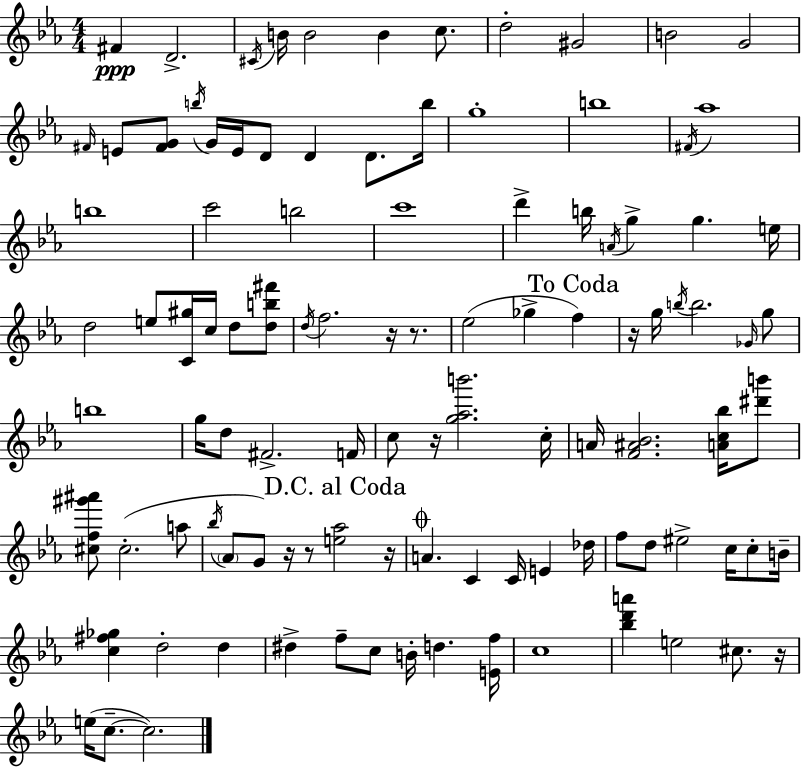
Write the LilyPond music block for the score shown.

{
  \clef treble
  \numericTimeSignature
  \time 4/4
  \key ees \major
  fis'4\ppp d'2.-> | \acciaccatura { cis'16 } b'16 b'2 b'4 c''8. | d''2-. gis'2 | b'2 g'2 | \break \grace { fis'16 } e'8 <fis' g'>8 \acciaccatura { b''16 } g'16 e'16 d'8 d'4 d'8. b''16 | g''1-. | b''1 | \acciaccatura { fis'16 } aes''1 | \break b''1 | c'''2 b''2 | c'''1 | d'''4-> b''16 \acciaccatura { a'16 } g''4-> g''4. e''16 | \break d''2 e''8 <c' gis''>16 c''16 d''8 <d'' b'' fis'''>8 | \acciaccatura { d''16 } f''2. r16 r8. | ees''2( ges''4-> f''4) | \once \override Score.RehearsalMark.break-visibility = #begin-of-line-invisible \once \override Score.RehearsalMark.self-alignment-X = #RIGHT \mark "To Coda" r16 g''16 \acciaccatura { b''16 } b''2. \grace { ges'16 } g''8 | \break b''1 | g''16 d''8 fis'2.-> f'16 | c''8 r16 <g'' aes'' b'''>2. c''16-. | a'16 <f' ais' bes'>2. <a' c'' bes''>16 <dis''' b'''>8 | \break <cis'' f'' gis''' ais'''>8 cis''2.-.( a''8 | \acciaccatura { bes''16 } \parenthesize aes'8 g'8) r16 r8 <e'' aes''>2 r16 | \once \override Score.RehearsalMark.break-visibility = #begin-of-line-invisible \once \override Score.RehearsalMark.self-alignment-X = #RIGHT \mark "D.C. al Coda" <>^\markup { \musicglyph "scripts.coda" } a'4. c'4 c'16 e'4 des''16 | f''8 d''8 eis''2-> c''16 c''8-. b'16-- | \break <c'' fis'' ges''>4 d''2-. d''4 | dis''4-> f''8-- c''8 b'16-. d''4. <e' f''>16 | c''1 | <bes'' d''' a'''>4 e''2 cis''8. r16 | \break e''16( c''8.--~ c''2.) | \bar "|."
}